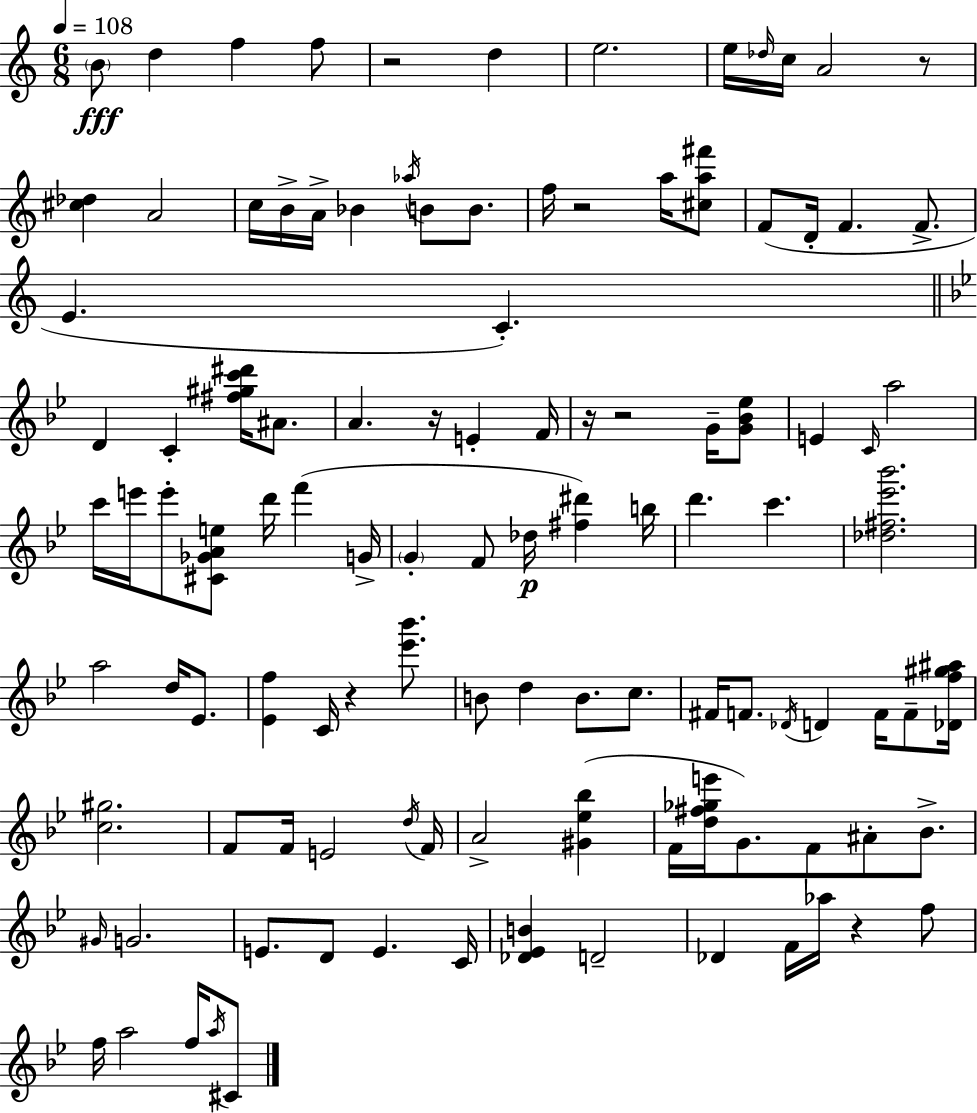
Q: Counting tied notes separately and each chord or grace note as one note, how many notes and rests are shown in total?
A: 111